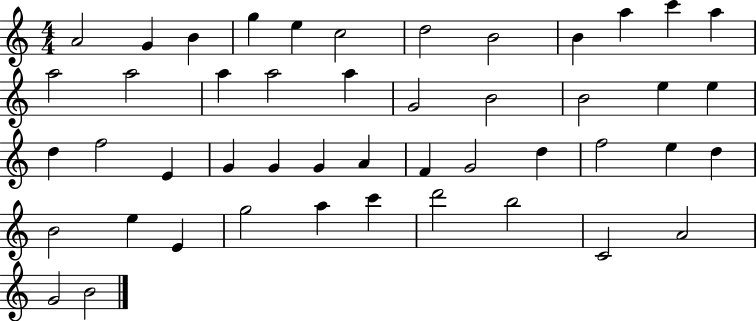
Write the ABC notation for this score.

X:1
T:
M:4/4
L:1/8
K:C
A4 G2 B2 | g2 e2 c4 | d4 B4 | B2 a2 c'2 a2 |
a4 a4 | a2 a4 a2 | G4 B4 | B4 e2 e2 |
d2 f4 E2 | G2 G2 G2 A2 | F2 G4 d2 | f4 e2 d2 |
B4 e2 E2 | g4 a2 c'2 | d'4 b4 | C4 A4 |
G4 B4 |]